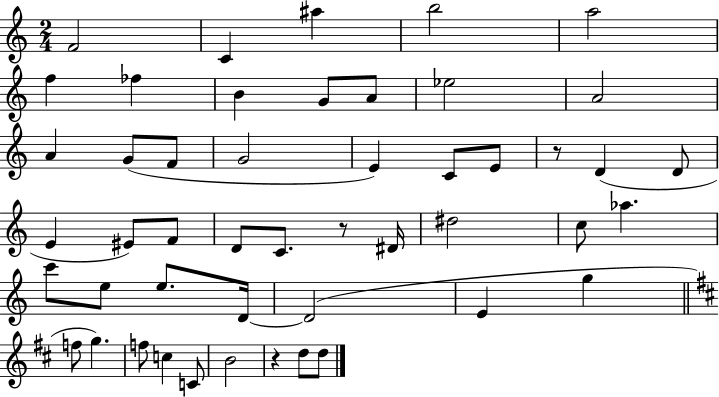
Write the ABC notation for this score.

X:1
T:
M:2/4
L:1/8
K:C
F4 | C2 ^a2 | b4 | a4 |
f2 _f2 | B2 G A | _e4 | A4 |
A2 (G F | G4 | E2) C E | z (D2 D |
E2 ^E) F | D C3/2 z ^D/2 | ^d4 | c _a3 |
c' e e3/2 D/2- | (D4 | E2 g2 ||
K:Bm
=f g3) | =f =c2 =C | B4 | z2 d d |]